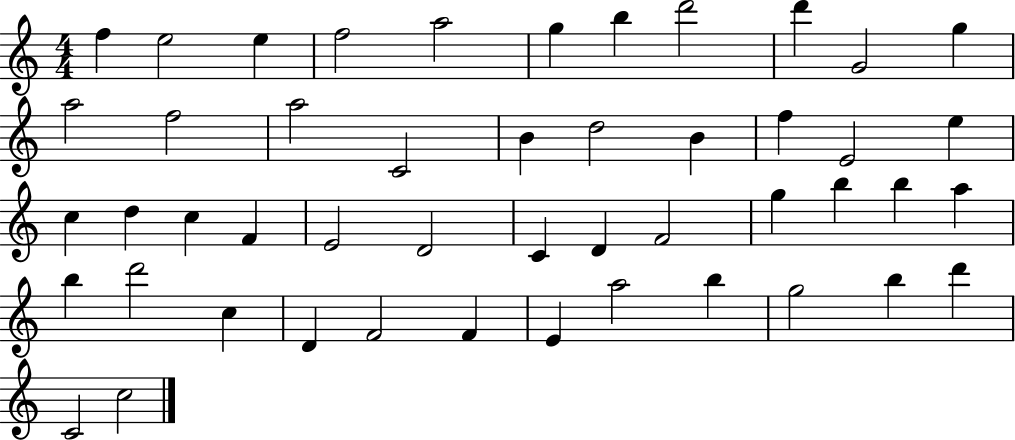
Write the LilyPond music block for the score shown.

{
  \clef treble
  \numericTimeSignature
  \time 4/4
  \key c \major
  f''4 e''2 e''4 | f''2 a''2 | g''4 b''4 d'''2 | d'''4 g'2 g''4 | \break a''2 f''2 | a''2 c'2 | b'4 d''2 b'4 | f''4 e'2 e''4 | \break c''4 d''4 c''4 f'4 | e'2 d'2 | c'4 d'4 f'2 | g''4 b''4 b''4 a''4 | \break b''4 d'''2 c''4 | d'4 f'2 f'4 | e'4 a''2 b''4 | g''2 b''4 d'''4 | \break c'2 c''2 | \bar "|."
}